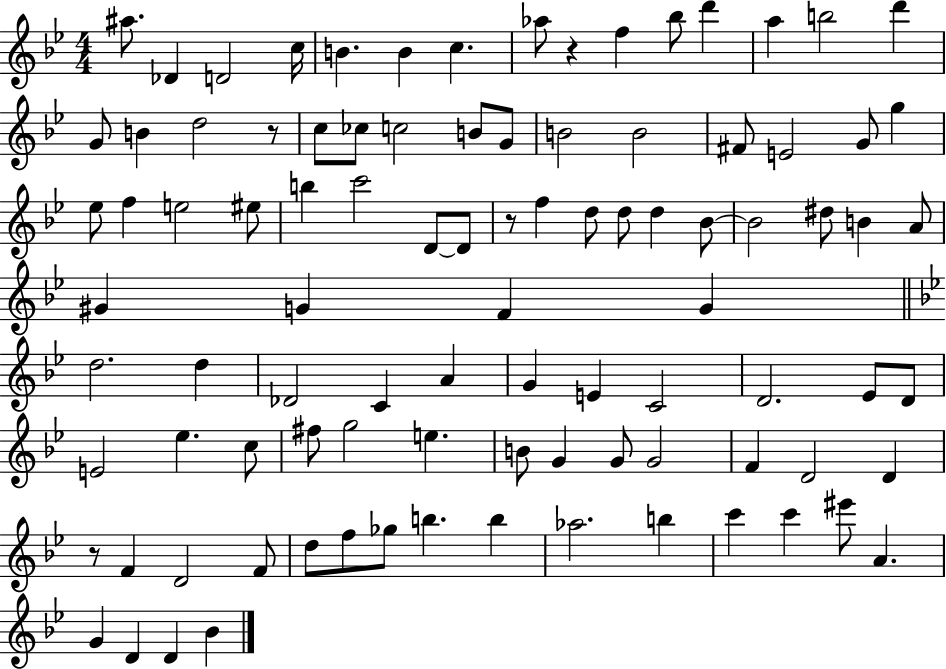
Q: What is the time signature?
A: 4/4